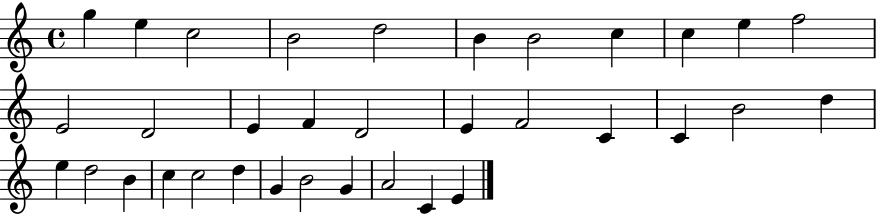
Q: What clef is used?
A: treble